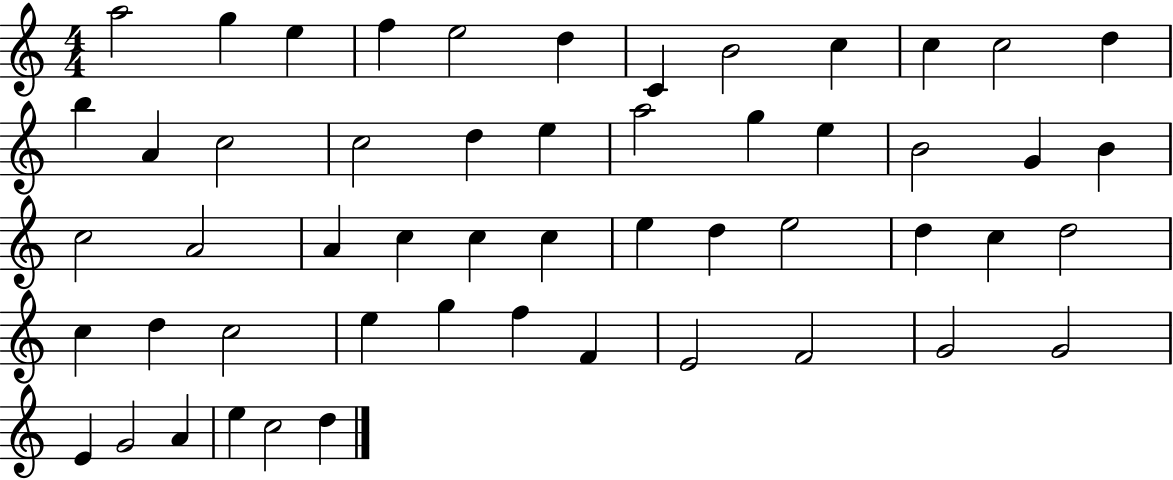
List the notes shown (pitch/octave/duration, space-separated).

A5/h G5/q E5/q F5/q E5/h D5/q C4/q B4/h C5/q C5/q C5/h D5/q B5/q A4/q C5/h C5/h D5/q E5/q A5/h G5/q E5/q B4/h G4/q B4/q C5/h A4/h A4/q C5/q C5/q C5/q E5/q D5/q E5/h D5/q C5/q D5/h C5/q D5/q C5/h E5/q G5/q F5/q F4/q E4/h F4/h G4/h G4/h E4/q G4/h A4/q E5/q C5/h D5/q